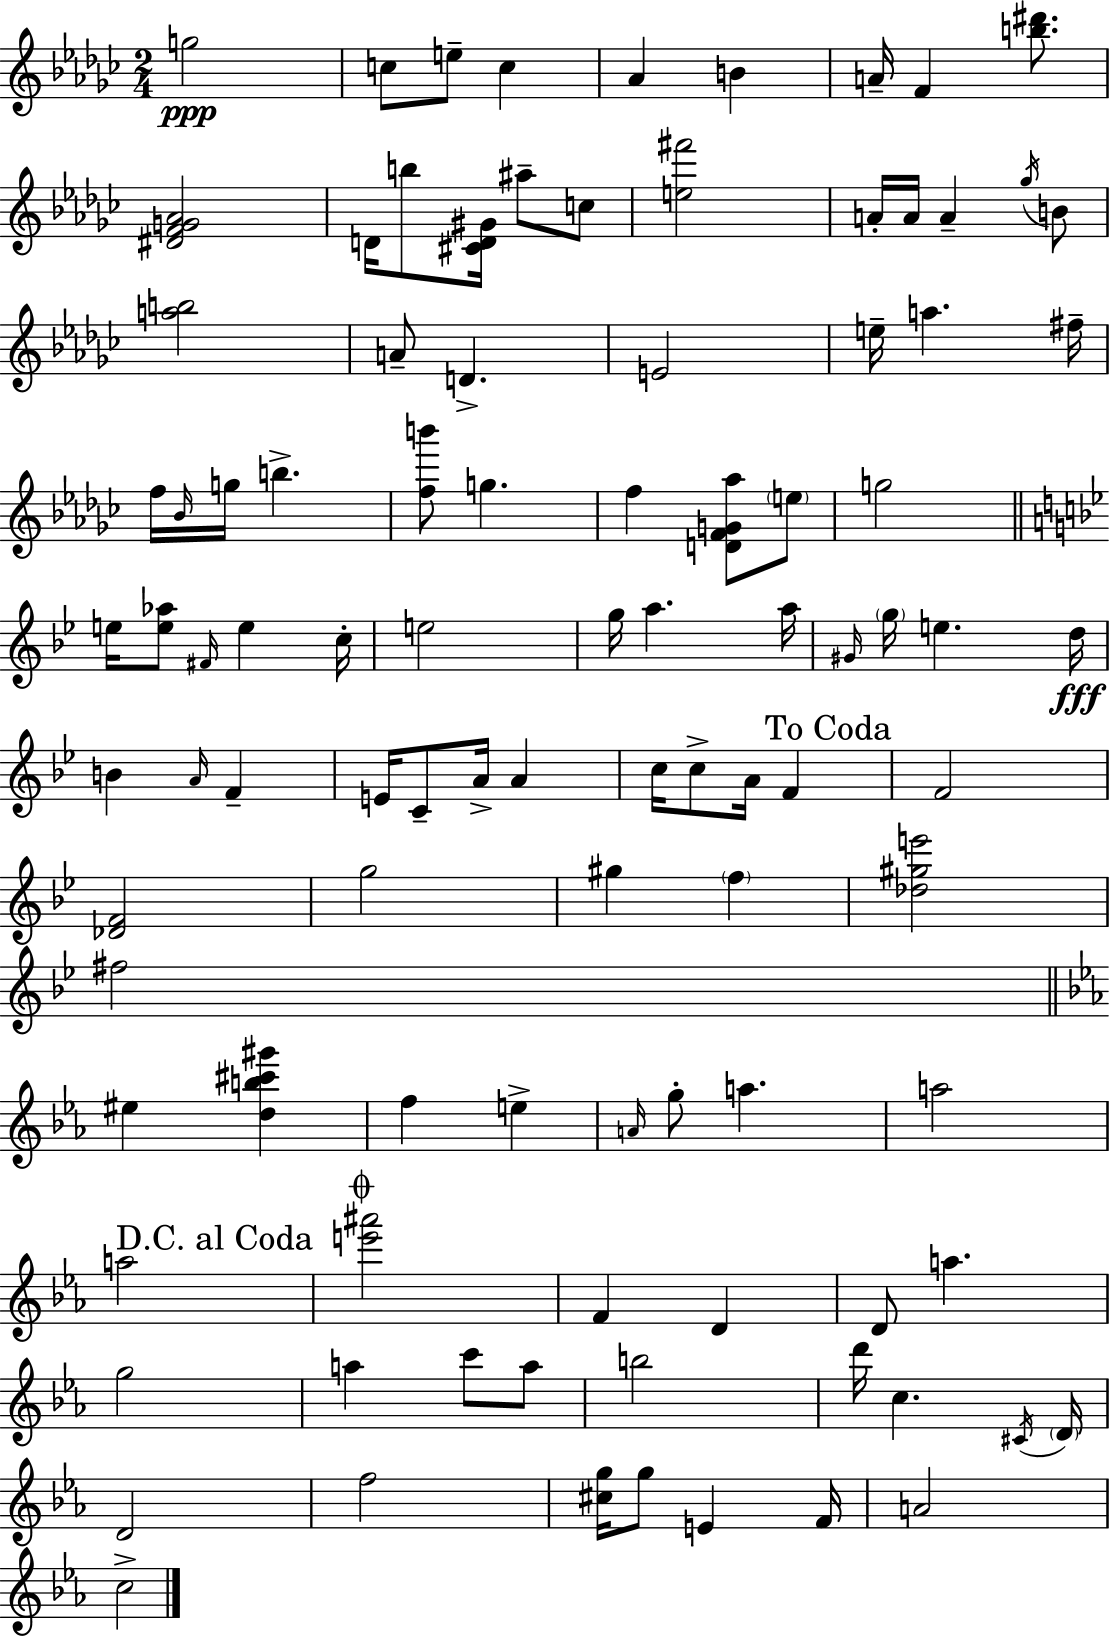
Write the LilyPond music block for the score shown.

{
  \clef treble
  \numericTimeSignature
  \time 2/4
  \key ees \minor
  g''2\ppp | c''8 e''8-- c''4 | aes'4 b'4 | a'16-- f'4 <b'' dis'''>8. | \break <dis' f' g' aes'>2 | d'16 b''8 <cis' d' gis'>16 ais''8-- c''8 | <e'' fis'''>2 | a'16-. a'16 a'4-- \acciaccatura { ges''16 } b'8 | \break <a'' b''>2 | a'8-- d'4.-> | e'2 | e''16-- a''4. fis''16-- | \break f''16 \grace { bes'16 } g''16 b''4.-> | <f'' b'''>8 g''4. | f''4 <d' f' g' aes''>8 \parenthesize e''8 | g''2 | \break \bar "||" \break \key bes \major e''16 <e'' aes''>8 \grace { fis'16 } e''4 c''16-. | e''2 | g''16 a''4. a''16 | \grace { gis'16 } \parenthesize g''16 e''4. d''16\fff | \break b'4 \grace { a'16 } f'4-- | e'16 c'8-- a'16-> a'4 | c''16 c''8-> a'16 f'4 | \once \override Score.RehearsalMark.break-visibility = #begin-of-line-invisible \once \override Score.RehearsalMark.self-alignment-X = #RIGHT \mark "To Coda" f'2 | \break <des' f'>2 | g''2 | gis''4 \parenthesize f''4 | <des'' gis'' e'''>2 | \break fis''2 | \bar "||" \break \key c \minor eis''4 <d'' b'' cis''' gis'''>4 | f''4 e''4-> | \grace { a'16 } g''8-. a''4. | a''2 | \break a''2 | \once \override Score.RehearsalMark.break-visibility = #begin-of-line-invisible \once \override Score.RehearsalMark.self-alignment-X = #RIGHT \mark "D.C. al Coda" <>^\markup { \musicglyph "scripts.coda" } <e''' ais'''>2 | f'4 d'4 | d'8 a''4. | \break g''2 | a''4 c'''8 a''8 | b''2 | d'''16 c''4. \acciaccatura { cis'16 } \parenthesize d'16 | \break d'2 | f''2 | <cis'' g''>16 g''8 e'4 f'16 | a'2 | \break c''2-> | \bar "|."
}